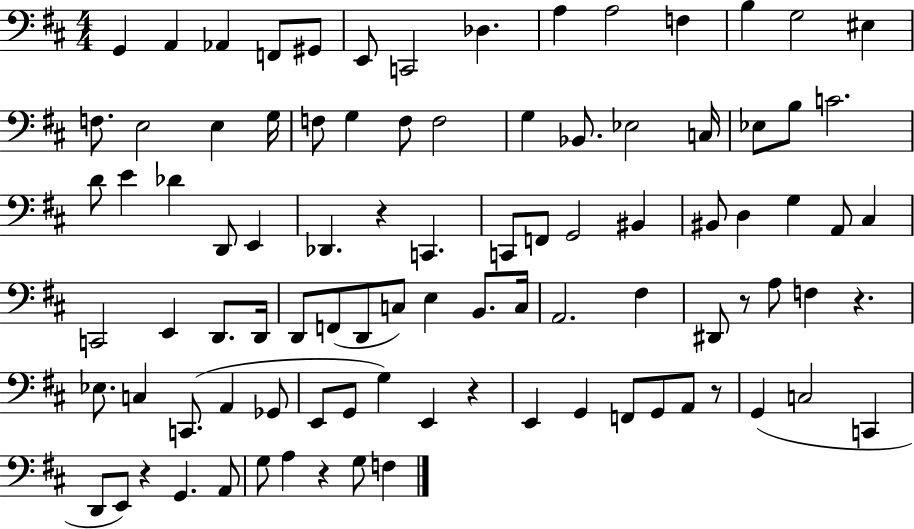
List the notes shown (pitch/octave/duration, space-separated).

G2/q A2/q Ab2/q F2/e G#2/e E2/e C2/h Db3/q. A3/q A3/h F3/q B3/q G3/h E#3/q F3/e. E3/h E3/q G3/s F3/e G3/q F3/e F3/h G3/q Bb2/e. Eb3/h C3/s Eb3/e B3/e C4/h. D4/e E4/q Db4/q D2/e E2/q Db2/q. R/q C2/q. C2/e F2/e G2/h B#2/q B#2/e D3/q G3/q A2/e C#3/q C2/h E2/q D2/e. D2/s D2/e F2/e D2/e C3/e E3/q B2/e. C3/s A2/h. F#3/q D#2/e R/e A3/e F3/q R/q. Eb3/e. C3/q C2/e. A2/q Gb2/e E2/e G2/e G3/q E2/q R/q E2/q G2/q F2/e G2/e A2/e R/e G2/q C3/h C2/q D2/e E2/e R/q G2/q. A2/e G3/e A3/q R/q G3/e F3/q